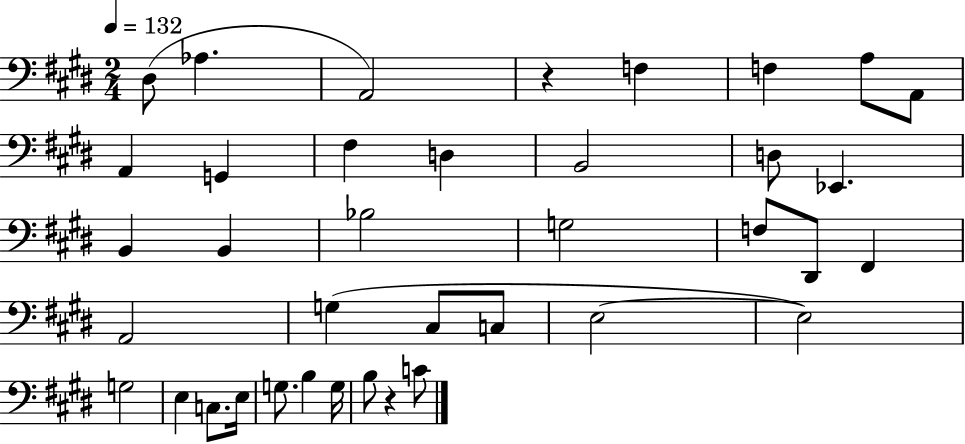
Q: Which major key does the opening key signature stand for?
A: E major